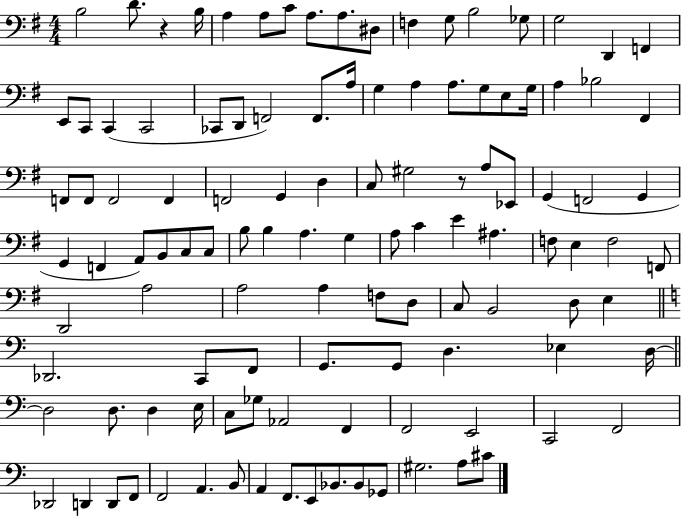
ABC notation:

X:1
T:
M:4/4
L:1/8
K:G clef=bass
B,4 D3/2 z2 B,/2 | A,2 A, C A,3/2 A,3/2 ^D, | =F,2 G, B,4 _G, | G,4 D,,2 =F,,2 |
E,, C,, (C,,2 C,,4 | _C,, D,, =F,,4) =F,,3/2 A,/2 | G,2 A,2 A,3/2 G, E, G,/2 | A,2 _B,4 F,,2 |
=F,, =F,, =F,,4 =F,,2 | =F,,4 G,,2 D,2 | C, ^G,4 z A, _E,, | (G,,2 =F,,4 G,,2 |
G,,2 =F,,2 A,,) B,, C, C, | B, B,2 A,3 G,2 | A, C2 E2 ^A,3 | =F, E,2 =F,4 =F,, |
D,,4 A,4 | A,4 A,2 =F, D, | C, B,,4 D, E,2 ||
K:C clef=bass
_D,,6 C,, F,, | G,,3/2 G,, D,3 _E,2 D,/2- ||
K:C clef=bass
D,4 D,3/2 D,2 E,/2 | C, _G, _A,,4 F,,2 | F,,4 E,,4 | C,,4 F,,4 |
_D,,4 =D,,2 =D,, F,, | F,,4 A,,3 B,, | A,,2 F,,3/2 E,, _B,,3/2 _B,, _G,, | ^G,6 A, ^C |]